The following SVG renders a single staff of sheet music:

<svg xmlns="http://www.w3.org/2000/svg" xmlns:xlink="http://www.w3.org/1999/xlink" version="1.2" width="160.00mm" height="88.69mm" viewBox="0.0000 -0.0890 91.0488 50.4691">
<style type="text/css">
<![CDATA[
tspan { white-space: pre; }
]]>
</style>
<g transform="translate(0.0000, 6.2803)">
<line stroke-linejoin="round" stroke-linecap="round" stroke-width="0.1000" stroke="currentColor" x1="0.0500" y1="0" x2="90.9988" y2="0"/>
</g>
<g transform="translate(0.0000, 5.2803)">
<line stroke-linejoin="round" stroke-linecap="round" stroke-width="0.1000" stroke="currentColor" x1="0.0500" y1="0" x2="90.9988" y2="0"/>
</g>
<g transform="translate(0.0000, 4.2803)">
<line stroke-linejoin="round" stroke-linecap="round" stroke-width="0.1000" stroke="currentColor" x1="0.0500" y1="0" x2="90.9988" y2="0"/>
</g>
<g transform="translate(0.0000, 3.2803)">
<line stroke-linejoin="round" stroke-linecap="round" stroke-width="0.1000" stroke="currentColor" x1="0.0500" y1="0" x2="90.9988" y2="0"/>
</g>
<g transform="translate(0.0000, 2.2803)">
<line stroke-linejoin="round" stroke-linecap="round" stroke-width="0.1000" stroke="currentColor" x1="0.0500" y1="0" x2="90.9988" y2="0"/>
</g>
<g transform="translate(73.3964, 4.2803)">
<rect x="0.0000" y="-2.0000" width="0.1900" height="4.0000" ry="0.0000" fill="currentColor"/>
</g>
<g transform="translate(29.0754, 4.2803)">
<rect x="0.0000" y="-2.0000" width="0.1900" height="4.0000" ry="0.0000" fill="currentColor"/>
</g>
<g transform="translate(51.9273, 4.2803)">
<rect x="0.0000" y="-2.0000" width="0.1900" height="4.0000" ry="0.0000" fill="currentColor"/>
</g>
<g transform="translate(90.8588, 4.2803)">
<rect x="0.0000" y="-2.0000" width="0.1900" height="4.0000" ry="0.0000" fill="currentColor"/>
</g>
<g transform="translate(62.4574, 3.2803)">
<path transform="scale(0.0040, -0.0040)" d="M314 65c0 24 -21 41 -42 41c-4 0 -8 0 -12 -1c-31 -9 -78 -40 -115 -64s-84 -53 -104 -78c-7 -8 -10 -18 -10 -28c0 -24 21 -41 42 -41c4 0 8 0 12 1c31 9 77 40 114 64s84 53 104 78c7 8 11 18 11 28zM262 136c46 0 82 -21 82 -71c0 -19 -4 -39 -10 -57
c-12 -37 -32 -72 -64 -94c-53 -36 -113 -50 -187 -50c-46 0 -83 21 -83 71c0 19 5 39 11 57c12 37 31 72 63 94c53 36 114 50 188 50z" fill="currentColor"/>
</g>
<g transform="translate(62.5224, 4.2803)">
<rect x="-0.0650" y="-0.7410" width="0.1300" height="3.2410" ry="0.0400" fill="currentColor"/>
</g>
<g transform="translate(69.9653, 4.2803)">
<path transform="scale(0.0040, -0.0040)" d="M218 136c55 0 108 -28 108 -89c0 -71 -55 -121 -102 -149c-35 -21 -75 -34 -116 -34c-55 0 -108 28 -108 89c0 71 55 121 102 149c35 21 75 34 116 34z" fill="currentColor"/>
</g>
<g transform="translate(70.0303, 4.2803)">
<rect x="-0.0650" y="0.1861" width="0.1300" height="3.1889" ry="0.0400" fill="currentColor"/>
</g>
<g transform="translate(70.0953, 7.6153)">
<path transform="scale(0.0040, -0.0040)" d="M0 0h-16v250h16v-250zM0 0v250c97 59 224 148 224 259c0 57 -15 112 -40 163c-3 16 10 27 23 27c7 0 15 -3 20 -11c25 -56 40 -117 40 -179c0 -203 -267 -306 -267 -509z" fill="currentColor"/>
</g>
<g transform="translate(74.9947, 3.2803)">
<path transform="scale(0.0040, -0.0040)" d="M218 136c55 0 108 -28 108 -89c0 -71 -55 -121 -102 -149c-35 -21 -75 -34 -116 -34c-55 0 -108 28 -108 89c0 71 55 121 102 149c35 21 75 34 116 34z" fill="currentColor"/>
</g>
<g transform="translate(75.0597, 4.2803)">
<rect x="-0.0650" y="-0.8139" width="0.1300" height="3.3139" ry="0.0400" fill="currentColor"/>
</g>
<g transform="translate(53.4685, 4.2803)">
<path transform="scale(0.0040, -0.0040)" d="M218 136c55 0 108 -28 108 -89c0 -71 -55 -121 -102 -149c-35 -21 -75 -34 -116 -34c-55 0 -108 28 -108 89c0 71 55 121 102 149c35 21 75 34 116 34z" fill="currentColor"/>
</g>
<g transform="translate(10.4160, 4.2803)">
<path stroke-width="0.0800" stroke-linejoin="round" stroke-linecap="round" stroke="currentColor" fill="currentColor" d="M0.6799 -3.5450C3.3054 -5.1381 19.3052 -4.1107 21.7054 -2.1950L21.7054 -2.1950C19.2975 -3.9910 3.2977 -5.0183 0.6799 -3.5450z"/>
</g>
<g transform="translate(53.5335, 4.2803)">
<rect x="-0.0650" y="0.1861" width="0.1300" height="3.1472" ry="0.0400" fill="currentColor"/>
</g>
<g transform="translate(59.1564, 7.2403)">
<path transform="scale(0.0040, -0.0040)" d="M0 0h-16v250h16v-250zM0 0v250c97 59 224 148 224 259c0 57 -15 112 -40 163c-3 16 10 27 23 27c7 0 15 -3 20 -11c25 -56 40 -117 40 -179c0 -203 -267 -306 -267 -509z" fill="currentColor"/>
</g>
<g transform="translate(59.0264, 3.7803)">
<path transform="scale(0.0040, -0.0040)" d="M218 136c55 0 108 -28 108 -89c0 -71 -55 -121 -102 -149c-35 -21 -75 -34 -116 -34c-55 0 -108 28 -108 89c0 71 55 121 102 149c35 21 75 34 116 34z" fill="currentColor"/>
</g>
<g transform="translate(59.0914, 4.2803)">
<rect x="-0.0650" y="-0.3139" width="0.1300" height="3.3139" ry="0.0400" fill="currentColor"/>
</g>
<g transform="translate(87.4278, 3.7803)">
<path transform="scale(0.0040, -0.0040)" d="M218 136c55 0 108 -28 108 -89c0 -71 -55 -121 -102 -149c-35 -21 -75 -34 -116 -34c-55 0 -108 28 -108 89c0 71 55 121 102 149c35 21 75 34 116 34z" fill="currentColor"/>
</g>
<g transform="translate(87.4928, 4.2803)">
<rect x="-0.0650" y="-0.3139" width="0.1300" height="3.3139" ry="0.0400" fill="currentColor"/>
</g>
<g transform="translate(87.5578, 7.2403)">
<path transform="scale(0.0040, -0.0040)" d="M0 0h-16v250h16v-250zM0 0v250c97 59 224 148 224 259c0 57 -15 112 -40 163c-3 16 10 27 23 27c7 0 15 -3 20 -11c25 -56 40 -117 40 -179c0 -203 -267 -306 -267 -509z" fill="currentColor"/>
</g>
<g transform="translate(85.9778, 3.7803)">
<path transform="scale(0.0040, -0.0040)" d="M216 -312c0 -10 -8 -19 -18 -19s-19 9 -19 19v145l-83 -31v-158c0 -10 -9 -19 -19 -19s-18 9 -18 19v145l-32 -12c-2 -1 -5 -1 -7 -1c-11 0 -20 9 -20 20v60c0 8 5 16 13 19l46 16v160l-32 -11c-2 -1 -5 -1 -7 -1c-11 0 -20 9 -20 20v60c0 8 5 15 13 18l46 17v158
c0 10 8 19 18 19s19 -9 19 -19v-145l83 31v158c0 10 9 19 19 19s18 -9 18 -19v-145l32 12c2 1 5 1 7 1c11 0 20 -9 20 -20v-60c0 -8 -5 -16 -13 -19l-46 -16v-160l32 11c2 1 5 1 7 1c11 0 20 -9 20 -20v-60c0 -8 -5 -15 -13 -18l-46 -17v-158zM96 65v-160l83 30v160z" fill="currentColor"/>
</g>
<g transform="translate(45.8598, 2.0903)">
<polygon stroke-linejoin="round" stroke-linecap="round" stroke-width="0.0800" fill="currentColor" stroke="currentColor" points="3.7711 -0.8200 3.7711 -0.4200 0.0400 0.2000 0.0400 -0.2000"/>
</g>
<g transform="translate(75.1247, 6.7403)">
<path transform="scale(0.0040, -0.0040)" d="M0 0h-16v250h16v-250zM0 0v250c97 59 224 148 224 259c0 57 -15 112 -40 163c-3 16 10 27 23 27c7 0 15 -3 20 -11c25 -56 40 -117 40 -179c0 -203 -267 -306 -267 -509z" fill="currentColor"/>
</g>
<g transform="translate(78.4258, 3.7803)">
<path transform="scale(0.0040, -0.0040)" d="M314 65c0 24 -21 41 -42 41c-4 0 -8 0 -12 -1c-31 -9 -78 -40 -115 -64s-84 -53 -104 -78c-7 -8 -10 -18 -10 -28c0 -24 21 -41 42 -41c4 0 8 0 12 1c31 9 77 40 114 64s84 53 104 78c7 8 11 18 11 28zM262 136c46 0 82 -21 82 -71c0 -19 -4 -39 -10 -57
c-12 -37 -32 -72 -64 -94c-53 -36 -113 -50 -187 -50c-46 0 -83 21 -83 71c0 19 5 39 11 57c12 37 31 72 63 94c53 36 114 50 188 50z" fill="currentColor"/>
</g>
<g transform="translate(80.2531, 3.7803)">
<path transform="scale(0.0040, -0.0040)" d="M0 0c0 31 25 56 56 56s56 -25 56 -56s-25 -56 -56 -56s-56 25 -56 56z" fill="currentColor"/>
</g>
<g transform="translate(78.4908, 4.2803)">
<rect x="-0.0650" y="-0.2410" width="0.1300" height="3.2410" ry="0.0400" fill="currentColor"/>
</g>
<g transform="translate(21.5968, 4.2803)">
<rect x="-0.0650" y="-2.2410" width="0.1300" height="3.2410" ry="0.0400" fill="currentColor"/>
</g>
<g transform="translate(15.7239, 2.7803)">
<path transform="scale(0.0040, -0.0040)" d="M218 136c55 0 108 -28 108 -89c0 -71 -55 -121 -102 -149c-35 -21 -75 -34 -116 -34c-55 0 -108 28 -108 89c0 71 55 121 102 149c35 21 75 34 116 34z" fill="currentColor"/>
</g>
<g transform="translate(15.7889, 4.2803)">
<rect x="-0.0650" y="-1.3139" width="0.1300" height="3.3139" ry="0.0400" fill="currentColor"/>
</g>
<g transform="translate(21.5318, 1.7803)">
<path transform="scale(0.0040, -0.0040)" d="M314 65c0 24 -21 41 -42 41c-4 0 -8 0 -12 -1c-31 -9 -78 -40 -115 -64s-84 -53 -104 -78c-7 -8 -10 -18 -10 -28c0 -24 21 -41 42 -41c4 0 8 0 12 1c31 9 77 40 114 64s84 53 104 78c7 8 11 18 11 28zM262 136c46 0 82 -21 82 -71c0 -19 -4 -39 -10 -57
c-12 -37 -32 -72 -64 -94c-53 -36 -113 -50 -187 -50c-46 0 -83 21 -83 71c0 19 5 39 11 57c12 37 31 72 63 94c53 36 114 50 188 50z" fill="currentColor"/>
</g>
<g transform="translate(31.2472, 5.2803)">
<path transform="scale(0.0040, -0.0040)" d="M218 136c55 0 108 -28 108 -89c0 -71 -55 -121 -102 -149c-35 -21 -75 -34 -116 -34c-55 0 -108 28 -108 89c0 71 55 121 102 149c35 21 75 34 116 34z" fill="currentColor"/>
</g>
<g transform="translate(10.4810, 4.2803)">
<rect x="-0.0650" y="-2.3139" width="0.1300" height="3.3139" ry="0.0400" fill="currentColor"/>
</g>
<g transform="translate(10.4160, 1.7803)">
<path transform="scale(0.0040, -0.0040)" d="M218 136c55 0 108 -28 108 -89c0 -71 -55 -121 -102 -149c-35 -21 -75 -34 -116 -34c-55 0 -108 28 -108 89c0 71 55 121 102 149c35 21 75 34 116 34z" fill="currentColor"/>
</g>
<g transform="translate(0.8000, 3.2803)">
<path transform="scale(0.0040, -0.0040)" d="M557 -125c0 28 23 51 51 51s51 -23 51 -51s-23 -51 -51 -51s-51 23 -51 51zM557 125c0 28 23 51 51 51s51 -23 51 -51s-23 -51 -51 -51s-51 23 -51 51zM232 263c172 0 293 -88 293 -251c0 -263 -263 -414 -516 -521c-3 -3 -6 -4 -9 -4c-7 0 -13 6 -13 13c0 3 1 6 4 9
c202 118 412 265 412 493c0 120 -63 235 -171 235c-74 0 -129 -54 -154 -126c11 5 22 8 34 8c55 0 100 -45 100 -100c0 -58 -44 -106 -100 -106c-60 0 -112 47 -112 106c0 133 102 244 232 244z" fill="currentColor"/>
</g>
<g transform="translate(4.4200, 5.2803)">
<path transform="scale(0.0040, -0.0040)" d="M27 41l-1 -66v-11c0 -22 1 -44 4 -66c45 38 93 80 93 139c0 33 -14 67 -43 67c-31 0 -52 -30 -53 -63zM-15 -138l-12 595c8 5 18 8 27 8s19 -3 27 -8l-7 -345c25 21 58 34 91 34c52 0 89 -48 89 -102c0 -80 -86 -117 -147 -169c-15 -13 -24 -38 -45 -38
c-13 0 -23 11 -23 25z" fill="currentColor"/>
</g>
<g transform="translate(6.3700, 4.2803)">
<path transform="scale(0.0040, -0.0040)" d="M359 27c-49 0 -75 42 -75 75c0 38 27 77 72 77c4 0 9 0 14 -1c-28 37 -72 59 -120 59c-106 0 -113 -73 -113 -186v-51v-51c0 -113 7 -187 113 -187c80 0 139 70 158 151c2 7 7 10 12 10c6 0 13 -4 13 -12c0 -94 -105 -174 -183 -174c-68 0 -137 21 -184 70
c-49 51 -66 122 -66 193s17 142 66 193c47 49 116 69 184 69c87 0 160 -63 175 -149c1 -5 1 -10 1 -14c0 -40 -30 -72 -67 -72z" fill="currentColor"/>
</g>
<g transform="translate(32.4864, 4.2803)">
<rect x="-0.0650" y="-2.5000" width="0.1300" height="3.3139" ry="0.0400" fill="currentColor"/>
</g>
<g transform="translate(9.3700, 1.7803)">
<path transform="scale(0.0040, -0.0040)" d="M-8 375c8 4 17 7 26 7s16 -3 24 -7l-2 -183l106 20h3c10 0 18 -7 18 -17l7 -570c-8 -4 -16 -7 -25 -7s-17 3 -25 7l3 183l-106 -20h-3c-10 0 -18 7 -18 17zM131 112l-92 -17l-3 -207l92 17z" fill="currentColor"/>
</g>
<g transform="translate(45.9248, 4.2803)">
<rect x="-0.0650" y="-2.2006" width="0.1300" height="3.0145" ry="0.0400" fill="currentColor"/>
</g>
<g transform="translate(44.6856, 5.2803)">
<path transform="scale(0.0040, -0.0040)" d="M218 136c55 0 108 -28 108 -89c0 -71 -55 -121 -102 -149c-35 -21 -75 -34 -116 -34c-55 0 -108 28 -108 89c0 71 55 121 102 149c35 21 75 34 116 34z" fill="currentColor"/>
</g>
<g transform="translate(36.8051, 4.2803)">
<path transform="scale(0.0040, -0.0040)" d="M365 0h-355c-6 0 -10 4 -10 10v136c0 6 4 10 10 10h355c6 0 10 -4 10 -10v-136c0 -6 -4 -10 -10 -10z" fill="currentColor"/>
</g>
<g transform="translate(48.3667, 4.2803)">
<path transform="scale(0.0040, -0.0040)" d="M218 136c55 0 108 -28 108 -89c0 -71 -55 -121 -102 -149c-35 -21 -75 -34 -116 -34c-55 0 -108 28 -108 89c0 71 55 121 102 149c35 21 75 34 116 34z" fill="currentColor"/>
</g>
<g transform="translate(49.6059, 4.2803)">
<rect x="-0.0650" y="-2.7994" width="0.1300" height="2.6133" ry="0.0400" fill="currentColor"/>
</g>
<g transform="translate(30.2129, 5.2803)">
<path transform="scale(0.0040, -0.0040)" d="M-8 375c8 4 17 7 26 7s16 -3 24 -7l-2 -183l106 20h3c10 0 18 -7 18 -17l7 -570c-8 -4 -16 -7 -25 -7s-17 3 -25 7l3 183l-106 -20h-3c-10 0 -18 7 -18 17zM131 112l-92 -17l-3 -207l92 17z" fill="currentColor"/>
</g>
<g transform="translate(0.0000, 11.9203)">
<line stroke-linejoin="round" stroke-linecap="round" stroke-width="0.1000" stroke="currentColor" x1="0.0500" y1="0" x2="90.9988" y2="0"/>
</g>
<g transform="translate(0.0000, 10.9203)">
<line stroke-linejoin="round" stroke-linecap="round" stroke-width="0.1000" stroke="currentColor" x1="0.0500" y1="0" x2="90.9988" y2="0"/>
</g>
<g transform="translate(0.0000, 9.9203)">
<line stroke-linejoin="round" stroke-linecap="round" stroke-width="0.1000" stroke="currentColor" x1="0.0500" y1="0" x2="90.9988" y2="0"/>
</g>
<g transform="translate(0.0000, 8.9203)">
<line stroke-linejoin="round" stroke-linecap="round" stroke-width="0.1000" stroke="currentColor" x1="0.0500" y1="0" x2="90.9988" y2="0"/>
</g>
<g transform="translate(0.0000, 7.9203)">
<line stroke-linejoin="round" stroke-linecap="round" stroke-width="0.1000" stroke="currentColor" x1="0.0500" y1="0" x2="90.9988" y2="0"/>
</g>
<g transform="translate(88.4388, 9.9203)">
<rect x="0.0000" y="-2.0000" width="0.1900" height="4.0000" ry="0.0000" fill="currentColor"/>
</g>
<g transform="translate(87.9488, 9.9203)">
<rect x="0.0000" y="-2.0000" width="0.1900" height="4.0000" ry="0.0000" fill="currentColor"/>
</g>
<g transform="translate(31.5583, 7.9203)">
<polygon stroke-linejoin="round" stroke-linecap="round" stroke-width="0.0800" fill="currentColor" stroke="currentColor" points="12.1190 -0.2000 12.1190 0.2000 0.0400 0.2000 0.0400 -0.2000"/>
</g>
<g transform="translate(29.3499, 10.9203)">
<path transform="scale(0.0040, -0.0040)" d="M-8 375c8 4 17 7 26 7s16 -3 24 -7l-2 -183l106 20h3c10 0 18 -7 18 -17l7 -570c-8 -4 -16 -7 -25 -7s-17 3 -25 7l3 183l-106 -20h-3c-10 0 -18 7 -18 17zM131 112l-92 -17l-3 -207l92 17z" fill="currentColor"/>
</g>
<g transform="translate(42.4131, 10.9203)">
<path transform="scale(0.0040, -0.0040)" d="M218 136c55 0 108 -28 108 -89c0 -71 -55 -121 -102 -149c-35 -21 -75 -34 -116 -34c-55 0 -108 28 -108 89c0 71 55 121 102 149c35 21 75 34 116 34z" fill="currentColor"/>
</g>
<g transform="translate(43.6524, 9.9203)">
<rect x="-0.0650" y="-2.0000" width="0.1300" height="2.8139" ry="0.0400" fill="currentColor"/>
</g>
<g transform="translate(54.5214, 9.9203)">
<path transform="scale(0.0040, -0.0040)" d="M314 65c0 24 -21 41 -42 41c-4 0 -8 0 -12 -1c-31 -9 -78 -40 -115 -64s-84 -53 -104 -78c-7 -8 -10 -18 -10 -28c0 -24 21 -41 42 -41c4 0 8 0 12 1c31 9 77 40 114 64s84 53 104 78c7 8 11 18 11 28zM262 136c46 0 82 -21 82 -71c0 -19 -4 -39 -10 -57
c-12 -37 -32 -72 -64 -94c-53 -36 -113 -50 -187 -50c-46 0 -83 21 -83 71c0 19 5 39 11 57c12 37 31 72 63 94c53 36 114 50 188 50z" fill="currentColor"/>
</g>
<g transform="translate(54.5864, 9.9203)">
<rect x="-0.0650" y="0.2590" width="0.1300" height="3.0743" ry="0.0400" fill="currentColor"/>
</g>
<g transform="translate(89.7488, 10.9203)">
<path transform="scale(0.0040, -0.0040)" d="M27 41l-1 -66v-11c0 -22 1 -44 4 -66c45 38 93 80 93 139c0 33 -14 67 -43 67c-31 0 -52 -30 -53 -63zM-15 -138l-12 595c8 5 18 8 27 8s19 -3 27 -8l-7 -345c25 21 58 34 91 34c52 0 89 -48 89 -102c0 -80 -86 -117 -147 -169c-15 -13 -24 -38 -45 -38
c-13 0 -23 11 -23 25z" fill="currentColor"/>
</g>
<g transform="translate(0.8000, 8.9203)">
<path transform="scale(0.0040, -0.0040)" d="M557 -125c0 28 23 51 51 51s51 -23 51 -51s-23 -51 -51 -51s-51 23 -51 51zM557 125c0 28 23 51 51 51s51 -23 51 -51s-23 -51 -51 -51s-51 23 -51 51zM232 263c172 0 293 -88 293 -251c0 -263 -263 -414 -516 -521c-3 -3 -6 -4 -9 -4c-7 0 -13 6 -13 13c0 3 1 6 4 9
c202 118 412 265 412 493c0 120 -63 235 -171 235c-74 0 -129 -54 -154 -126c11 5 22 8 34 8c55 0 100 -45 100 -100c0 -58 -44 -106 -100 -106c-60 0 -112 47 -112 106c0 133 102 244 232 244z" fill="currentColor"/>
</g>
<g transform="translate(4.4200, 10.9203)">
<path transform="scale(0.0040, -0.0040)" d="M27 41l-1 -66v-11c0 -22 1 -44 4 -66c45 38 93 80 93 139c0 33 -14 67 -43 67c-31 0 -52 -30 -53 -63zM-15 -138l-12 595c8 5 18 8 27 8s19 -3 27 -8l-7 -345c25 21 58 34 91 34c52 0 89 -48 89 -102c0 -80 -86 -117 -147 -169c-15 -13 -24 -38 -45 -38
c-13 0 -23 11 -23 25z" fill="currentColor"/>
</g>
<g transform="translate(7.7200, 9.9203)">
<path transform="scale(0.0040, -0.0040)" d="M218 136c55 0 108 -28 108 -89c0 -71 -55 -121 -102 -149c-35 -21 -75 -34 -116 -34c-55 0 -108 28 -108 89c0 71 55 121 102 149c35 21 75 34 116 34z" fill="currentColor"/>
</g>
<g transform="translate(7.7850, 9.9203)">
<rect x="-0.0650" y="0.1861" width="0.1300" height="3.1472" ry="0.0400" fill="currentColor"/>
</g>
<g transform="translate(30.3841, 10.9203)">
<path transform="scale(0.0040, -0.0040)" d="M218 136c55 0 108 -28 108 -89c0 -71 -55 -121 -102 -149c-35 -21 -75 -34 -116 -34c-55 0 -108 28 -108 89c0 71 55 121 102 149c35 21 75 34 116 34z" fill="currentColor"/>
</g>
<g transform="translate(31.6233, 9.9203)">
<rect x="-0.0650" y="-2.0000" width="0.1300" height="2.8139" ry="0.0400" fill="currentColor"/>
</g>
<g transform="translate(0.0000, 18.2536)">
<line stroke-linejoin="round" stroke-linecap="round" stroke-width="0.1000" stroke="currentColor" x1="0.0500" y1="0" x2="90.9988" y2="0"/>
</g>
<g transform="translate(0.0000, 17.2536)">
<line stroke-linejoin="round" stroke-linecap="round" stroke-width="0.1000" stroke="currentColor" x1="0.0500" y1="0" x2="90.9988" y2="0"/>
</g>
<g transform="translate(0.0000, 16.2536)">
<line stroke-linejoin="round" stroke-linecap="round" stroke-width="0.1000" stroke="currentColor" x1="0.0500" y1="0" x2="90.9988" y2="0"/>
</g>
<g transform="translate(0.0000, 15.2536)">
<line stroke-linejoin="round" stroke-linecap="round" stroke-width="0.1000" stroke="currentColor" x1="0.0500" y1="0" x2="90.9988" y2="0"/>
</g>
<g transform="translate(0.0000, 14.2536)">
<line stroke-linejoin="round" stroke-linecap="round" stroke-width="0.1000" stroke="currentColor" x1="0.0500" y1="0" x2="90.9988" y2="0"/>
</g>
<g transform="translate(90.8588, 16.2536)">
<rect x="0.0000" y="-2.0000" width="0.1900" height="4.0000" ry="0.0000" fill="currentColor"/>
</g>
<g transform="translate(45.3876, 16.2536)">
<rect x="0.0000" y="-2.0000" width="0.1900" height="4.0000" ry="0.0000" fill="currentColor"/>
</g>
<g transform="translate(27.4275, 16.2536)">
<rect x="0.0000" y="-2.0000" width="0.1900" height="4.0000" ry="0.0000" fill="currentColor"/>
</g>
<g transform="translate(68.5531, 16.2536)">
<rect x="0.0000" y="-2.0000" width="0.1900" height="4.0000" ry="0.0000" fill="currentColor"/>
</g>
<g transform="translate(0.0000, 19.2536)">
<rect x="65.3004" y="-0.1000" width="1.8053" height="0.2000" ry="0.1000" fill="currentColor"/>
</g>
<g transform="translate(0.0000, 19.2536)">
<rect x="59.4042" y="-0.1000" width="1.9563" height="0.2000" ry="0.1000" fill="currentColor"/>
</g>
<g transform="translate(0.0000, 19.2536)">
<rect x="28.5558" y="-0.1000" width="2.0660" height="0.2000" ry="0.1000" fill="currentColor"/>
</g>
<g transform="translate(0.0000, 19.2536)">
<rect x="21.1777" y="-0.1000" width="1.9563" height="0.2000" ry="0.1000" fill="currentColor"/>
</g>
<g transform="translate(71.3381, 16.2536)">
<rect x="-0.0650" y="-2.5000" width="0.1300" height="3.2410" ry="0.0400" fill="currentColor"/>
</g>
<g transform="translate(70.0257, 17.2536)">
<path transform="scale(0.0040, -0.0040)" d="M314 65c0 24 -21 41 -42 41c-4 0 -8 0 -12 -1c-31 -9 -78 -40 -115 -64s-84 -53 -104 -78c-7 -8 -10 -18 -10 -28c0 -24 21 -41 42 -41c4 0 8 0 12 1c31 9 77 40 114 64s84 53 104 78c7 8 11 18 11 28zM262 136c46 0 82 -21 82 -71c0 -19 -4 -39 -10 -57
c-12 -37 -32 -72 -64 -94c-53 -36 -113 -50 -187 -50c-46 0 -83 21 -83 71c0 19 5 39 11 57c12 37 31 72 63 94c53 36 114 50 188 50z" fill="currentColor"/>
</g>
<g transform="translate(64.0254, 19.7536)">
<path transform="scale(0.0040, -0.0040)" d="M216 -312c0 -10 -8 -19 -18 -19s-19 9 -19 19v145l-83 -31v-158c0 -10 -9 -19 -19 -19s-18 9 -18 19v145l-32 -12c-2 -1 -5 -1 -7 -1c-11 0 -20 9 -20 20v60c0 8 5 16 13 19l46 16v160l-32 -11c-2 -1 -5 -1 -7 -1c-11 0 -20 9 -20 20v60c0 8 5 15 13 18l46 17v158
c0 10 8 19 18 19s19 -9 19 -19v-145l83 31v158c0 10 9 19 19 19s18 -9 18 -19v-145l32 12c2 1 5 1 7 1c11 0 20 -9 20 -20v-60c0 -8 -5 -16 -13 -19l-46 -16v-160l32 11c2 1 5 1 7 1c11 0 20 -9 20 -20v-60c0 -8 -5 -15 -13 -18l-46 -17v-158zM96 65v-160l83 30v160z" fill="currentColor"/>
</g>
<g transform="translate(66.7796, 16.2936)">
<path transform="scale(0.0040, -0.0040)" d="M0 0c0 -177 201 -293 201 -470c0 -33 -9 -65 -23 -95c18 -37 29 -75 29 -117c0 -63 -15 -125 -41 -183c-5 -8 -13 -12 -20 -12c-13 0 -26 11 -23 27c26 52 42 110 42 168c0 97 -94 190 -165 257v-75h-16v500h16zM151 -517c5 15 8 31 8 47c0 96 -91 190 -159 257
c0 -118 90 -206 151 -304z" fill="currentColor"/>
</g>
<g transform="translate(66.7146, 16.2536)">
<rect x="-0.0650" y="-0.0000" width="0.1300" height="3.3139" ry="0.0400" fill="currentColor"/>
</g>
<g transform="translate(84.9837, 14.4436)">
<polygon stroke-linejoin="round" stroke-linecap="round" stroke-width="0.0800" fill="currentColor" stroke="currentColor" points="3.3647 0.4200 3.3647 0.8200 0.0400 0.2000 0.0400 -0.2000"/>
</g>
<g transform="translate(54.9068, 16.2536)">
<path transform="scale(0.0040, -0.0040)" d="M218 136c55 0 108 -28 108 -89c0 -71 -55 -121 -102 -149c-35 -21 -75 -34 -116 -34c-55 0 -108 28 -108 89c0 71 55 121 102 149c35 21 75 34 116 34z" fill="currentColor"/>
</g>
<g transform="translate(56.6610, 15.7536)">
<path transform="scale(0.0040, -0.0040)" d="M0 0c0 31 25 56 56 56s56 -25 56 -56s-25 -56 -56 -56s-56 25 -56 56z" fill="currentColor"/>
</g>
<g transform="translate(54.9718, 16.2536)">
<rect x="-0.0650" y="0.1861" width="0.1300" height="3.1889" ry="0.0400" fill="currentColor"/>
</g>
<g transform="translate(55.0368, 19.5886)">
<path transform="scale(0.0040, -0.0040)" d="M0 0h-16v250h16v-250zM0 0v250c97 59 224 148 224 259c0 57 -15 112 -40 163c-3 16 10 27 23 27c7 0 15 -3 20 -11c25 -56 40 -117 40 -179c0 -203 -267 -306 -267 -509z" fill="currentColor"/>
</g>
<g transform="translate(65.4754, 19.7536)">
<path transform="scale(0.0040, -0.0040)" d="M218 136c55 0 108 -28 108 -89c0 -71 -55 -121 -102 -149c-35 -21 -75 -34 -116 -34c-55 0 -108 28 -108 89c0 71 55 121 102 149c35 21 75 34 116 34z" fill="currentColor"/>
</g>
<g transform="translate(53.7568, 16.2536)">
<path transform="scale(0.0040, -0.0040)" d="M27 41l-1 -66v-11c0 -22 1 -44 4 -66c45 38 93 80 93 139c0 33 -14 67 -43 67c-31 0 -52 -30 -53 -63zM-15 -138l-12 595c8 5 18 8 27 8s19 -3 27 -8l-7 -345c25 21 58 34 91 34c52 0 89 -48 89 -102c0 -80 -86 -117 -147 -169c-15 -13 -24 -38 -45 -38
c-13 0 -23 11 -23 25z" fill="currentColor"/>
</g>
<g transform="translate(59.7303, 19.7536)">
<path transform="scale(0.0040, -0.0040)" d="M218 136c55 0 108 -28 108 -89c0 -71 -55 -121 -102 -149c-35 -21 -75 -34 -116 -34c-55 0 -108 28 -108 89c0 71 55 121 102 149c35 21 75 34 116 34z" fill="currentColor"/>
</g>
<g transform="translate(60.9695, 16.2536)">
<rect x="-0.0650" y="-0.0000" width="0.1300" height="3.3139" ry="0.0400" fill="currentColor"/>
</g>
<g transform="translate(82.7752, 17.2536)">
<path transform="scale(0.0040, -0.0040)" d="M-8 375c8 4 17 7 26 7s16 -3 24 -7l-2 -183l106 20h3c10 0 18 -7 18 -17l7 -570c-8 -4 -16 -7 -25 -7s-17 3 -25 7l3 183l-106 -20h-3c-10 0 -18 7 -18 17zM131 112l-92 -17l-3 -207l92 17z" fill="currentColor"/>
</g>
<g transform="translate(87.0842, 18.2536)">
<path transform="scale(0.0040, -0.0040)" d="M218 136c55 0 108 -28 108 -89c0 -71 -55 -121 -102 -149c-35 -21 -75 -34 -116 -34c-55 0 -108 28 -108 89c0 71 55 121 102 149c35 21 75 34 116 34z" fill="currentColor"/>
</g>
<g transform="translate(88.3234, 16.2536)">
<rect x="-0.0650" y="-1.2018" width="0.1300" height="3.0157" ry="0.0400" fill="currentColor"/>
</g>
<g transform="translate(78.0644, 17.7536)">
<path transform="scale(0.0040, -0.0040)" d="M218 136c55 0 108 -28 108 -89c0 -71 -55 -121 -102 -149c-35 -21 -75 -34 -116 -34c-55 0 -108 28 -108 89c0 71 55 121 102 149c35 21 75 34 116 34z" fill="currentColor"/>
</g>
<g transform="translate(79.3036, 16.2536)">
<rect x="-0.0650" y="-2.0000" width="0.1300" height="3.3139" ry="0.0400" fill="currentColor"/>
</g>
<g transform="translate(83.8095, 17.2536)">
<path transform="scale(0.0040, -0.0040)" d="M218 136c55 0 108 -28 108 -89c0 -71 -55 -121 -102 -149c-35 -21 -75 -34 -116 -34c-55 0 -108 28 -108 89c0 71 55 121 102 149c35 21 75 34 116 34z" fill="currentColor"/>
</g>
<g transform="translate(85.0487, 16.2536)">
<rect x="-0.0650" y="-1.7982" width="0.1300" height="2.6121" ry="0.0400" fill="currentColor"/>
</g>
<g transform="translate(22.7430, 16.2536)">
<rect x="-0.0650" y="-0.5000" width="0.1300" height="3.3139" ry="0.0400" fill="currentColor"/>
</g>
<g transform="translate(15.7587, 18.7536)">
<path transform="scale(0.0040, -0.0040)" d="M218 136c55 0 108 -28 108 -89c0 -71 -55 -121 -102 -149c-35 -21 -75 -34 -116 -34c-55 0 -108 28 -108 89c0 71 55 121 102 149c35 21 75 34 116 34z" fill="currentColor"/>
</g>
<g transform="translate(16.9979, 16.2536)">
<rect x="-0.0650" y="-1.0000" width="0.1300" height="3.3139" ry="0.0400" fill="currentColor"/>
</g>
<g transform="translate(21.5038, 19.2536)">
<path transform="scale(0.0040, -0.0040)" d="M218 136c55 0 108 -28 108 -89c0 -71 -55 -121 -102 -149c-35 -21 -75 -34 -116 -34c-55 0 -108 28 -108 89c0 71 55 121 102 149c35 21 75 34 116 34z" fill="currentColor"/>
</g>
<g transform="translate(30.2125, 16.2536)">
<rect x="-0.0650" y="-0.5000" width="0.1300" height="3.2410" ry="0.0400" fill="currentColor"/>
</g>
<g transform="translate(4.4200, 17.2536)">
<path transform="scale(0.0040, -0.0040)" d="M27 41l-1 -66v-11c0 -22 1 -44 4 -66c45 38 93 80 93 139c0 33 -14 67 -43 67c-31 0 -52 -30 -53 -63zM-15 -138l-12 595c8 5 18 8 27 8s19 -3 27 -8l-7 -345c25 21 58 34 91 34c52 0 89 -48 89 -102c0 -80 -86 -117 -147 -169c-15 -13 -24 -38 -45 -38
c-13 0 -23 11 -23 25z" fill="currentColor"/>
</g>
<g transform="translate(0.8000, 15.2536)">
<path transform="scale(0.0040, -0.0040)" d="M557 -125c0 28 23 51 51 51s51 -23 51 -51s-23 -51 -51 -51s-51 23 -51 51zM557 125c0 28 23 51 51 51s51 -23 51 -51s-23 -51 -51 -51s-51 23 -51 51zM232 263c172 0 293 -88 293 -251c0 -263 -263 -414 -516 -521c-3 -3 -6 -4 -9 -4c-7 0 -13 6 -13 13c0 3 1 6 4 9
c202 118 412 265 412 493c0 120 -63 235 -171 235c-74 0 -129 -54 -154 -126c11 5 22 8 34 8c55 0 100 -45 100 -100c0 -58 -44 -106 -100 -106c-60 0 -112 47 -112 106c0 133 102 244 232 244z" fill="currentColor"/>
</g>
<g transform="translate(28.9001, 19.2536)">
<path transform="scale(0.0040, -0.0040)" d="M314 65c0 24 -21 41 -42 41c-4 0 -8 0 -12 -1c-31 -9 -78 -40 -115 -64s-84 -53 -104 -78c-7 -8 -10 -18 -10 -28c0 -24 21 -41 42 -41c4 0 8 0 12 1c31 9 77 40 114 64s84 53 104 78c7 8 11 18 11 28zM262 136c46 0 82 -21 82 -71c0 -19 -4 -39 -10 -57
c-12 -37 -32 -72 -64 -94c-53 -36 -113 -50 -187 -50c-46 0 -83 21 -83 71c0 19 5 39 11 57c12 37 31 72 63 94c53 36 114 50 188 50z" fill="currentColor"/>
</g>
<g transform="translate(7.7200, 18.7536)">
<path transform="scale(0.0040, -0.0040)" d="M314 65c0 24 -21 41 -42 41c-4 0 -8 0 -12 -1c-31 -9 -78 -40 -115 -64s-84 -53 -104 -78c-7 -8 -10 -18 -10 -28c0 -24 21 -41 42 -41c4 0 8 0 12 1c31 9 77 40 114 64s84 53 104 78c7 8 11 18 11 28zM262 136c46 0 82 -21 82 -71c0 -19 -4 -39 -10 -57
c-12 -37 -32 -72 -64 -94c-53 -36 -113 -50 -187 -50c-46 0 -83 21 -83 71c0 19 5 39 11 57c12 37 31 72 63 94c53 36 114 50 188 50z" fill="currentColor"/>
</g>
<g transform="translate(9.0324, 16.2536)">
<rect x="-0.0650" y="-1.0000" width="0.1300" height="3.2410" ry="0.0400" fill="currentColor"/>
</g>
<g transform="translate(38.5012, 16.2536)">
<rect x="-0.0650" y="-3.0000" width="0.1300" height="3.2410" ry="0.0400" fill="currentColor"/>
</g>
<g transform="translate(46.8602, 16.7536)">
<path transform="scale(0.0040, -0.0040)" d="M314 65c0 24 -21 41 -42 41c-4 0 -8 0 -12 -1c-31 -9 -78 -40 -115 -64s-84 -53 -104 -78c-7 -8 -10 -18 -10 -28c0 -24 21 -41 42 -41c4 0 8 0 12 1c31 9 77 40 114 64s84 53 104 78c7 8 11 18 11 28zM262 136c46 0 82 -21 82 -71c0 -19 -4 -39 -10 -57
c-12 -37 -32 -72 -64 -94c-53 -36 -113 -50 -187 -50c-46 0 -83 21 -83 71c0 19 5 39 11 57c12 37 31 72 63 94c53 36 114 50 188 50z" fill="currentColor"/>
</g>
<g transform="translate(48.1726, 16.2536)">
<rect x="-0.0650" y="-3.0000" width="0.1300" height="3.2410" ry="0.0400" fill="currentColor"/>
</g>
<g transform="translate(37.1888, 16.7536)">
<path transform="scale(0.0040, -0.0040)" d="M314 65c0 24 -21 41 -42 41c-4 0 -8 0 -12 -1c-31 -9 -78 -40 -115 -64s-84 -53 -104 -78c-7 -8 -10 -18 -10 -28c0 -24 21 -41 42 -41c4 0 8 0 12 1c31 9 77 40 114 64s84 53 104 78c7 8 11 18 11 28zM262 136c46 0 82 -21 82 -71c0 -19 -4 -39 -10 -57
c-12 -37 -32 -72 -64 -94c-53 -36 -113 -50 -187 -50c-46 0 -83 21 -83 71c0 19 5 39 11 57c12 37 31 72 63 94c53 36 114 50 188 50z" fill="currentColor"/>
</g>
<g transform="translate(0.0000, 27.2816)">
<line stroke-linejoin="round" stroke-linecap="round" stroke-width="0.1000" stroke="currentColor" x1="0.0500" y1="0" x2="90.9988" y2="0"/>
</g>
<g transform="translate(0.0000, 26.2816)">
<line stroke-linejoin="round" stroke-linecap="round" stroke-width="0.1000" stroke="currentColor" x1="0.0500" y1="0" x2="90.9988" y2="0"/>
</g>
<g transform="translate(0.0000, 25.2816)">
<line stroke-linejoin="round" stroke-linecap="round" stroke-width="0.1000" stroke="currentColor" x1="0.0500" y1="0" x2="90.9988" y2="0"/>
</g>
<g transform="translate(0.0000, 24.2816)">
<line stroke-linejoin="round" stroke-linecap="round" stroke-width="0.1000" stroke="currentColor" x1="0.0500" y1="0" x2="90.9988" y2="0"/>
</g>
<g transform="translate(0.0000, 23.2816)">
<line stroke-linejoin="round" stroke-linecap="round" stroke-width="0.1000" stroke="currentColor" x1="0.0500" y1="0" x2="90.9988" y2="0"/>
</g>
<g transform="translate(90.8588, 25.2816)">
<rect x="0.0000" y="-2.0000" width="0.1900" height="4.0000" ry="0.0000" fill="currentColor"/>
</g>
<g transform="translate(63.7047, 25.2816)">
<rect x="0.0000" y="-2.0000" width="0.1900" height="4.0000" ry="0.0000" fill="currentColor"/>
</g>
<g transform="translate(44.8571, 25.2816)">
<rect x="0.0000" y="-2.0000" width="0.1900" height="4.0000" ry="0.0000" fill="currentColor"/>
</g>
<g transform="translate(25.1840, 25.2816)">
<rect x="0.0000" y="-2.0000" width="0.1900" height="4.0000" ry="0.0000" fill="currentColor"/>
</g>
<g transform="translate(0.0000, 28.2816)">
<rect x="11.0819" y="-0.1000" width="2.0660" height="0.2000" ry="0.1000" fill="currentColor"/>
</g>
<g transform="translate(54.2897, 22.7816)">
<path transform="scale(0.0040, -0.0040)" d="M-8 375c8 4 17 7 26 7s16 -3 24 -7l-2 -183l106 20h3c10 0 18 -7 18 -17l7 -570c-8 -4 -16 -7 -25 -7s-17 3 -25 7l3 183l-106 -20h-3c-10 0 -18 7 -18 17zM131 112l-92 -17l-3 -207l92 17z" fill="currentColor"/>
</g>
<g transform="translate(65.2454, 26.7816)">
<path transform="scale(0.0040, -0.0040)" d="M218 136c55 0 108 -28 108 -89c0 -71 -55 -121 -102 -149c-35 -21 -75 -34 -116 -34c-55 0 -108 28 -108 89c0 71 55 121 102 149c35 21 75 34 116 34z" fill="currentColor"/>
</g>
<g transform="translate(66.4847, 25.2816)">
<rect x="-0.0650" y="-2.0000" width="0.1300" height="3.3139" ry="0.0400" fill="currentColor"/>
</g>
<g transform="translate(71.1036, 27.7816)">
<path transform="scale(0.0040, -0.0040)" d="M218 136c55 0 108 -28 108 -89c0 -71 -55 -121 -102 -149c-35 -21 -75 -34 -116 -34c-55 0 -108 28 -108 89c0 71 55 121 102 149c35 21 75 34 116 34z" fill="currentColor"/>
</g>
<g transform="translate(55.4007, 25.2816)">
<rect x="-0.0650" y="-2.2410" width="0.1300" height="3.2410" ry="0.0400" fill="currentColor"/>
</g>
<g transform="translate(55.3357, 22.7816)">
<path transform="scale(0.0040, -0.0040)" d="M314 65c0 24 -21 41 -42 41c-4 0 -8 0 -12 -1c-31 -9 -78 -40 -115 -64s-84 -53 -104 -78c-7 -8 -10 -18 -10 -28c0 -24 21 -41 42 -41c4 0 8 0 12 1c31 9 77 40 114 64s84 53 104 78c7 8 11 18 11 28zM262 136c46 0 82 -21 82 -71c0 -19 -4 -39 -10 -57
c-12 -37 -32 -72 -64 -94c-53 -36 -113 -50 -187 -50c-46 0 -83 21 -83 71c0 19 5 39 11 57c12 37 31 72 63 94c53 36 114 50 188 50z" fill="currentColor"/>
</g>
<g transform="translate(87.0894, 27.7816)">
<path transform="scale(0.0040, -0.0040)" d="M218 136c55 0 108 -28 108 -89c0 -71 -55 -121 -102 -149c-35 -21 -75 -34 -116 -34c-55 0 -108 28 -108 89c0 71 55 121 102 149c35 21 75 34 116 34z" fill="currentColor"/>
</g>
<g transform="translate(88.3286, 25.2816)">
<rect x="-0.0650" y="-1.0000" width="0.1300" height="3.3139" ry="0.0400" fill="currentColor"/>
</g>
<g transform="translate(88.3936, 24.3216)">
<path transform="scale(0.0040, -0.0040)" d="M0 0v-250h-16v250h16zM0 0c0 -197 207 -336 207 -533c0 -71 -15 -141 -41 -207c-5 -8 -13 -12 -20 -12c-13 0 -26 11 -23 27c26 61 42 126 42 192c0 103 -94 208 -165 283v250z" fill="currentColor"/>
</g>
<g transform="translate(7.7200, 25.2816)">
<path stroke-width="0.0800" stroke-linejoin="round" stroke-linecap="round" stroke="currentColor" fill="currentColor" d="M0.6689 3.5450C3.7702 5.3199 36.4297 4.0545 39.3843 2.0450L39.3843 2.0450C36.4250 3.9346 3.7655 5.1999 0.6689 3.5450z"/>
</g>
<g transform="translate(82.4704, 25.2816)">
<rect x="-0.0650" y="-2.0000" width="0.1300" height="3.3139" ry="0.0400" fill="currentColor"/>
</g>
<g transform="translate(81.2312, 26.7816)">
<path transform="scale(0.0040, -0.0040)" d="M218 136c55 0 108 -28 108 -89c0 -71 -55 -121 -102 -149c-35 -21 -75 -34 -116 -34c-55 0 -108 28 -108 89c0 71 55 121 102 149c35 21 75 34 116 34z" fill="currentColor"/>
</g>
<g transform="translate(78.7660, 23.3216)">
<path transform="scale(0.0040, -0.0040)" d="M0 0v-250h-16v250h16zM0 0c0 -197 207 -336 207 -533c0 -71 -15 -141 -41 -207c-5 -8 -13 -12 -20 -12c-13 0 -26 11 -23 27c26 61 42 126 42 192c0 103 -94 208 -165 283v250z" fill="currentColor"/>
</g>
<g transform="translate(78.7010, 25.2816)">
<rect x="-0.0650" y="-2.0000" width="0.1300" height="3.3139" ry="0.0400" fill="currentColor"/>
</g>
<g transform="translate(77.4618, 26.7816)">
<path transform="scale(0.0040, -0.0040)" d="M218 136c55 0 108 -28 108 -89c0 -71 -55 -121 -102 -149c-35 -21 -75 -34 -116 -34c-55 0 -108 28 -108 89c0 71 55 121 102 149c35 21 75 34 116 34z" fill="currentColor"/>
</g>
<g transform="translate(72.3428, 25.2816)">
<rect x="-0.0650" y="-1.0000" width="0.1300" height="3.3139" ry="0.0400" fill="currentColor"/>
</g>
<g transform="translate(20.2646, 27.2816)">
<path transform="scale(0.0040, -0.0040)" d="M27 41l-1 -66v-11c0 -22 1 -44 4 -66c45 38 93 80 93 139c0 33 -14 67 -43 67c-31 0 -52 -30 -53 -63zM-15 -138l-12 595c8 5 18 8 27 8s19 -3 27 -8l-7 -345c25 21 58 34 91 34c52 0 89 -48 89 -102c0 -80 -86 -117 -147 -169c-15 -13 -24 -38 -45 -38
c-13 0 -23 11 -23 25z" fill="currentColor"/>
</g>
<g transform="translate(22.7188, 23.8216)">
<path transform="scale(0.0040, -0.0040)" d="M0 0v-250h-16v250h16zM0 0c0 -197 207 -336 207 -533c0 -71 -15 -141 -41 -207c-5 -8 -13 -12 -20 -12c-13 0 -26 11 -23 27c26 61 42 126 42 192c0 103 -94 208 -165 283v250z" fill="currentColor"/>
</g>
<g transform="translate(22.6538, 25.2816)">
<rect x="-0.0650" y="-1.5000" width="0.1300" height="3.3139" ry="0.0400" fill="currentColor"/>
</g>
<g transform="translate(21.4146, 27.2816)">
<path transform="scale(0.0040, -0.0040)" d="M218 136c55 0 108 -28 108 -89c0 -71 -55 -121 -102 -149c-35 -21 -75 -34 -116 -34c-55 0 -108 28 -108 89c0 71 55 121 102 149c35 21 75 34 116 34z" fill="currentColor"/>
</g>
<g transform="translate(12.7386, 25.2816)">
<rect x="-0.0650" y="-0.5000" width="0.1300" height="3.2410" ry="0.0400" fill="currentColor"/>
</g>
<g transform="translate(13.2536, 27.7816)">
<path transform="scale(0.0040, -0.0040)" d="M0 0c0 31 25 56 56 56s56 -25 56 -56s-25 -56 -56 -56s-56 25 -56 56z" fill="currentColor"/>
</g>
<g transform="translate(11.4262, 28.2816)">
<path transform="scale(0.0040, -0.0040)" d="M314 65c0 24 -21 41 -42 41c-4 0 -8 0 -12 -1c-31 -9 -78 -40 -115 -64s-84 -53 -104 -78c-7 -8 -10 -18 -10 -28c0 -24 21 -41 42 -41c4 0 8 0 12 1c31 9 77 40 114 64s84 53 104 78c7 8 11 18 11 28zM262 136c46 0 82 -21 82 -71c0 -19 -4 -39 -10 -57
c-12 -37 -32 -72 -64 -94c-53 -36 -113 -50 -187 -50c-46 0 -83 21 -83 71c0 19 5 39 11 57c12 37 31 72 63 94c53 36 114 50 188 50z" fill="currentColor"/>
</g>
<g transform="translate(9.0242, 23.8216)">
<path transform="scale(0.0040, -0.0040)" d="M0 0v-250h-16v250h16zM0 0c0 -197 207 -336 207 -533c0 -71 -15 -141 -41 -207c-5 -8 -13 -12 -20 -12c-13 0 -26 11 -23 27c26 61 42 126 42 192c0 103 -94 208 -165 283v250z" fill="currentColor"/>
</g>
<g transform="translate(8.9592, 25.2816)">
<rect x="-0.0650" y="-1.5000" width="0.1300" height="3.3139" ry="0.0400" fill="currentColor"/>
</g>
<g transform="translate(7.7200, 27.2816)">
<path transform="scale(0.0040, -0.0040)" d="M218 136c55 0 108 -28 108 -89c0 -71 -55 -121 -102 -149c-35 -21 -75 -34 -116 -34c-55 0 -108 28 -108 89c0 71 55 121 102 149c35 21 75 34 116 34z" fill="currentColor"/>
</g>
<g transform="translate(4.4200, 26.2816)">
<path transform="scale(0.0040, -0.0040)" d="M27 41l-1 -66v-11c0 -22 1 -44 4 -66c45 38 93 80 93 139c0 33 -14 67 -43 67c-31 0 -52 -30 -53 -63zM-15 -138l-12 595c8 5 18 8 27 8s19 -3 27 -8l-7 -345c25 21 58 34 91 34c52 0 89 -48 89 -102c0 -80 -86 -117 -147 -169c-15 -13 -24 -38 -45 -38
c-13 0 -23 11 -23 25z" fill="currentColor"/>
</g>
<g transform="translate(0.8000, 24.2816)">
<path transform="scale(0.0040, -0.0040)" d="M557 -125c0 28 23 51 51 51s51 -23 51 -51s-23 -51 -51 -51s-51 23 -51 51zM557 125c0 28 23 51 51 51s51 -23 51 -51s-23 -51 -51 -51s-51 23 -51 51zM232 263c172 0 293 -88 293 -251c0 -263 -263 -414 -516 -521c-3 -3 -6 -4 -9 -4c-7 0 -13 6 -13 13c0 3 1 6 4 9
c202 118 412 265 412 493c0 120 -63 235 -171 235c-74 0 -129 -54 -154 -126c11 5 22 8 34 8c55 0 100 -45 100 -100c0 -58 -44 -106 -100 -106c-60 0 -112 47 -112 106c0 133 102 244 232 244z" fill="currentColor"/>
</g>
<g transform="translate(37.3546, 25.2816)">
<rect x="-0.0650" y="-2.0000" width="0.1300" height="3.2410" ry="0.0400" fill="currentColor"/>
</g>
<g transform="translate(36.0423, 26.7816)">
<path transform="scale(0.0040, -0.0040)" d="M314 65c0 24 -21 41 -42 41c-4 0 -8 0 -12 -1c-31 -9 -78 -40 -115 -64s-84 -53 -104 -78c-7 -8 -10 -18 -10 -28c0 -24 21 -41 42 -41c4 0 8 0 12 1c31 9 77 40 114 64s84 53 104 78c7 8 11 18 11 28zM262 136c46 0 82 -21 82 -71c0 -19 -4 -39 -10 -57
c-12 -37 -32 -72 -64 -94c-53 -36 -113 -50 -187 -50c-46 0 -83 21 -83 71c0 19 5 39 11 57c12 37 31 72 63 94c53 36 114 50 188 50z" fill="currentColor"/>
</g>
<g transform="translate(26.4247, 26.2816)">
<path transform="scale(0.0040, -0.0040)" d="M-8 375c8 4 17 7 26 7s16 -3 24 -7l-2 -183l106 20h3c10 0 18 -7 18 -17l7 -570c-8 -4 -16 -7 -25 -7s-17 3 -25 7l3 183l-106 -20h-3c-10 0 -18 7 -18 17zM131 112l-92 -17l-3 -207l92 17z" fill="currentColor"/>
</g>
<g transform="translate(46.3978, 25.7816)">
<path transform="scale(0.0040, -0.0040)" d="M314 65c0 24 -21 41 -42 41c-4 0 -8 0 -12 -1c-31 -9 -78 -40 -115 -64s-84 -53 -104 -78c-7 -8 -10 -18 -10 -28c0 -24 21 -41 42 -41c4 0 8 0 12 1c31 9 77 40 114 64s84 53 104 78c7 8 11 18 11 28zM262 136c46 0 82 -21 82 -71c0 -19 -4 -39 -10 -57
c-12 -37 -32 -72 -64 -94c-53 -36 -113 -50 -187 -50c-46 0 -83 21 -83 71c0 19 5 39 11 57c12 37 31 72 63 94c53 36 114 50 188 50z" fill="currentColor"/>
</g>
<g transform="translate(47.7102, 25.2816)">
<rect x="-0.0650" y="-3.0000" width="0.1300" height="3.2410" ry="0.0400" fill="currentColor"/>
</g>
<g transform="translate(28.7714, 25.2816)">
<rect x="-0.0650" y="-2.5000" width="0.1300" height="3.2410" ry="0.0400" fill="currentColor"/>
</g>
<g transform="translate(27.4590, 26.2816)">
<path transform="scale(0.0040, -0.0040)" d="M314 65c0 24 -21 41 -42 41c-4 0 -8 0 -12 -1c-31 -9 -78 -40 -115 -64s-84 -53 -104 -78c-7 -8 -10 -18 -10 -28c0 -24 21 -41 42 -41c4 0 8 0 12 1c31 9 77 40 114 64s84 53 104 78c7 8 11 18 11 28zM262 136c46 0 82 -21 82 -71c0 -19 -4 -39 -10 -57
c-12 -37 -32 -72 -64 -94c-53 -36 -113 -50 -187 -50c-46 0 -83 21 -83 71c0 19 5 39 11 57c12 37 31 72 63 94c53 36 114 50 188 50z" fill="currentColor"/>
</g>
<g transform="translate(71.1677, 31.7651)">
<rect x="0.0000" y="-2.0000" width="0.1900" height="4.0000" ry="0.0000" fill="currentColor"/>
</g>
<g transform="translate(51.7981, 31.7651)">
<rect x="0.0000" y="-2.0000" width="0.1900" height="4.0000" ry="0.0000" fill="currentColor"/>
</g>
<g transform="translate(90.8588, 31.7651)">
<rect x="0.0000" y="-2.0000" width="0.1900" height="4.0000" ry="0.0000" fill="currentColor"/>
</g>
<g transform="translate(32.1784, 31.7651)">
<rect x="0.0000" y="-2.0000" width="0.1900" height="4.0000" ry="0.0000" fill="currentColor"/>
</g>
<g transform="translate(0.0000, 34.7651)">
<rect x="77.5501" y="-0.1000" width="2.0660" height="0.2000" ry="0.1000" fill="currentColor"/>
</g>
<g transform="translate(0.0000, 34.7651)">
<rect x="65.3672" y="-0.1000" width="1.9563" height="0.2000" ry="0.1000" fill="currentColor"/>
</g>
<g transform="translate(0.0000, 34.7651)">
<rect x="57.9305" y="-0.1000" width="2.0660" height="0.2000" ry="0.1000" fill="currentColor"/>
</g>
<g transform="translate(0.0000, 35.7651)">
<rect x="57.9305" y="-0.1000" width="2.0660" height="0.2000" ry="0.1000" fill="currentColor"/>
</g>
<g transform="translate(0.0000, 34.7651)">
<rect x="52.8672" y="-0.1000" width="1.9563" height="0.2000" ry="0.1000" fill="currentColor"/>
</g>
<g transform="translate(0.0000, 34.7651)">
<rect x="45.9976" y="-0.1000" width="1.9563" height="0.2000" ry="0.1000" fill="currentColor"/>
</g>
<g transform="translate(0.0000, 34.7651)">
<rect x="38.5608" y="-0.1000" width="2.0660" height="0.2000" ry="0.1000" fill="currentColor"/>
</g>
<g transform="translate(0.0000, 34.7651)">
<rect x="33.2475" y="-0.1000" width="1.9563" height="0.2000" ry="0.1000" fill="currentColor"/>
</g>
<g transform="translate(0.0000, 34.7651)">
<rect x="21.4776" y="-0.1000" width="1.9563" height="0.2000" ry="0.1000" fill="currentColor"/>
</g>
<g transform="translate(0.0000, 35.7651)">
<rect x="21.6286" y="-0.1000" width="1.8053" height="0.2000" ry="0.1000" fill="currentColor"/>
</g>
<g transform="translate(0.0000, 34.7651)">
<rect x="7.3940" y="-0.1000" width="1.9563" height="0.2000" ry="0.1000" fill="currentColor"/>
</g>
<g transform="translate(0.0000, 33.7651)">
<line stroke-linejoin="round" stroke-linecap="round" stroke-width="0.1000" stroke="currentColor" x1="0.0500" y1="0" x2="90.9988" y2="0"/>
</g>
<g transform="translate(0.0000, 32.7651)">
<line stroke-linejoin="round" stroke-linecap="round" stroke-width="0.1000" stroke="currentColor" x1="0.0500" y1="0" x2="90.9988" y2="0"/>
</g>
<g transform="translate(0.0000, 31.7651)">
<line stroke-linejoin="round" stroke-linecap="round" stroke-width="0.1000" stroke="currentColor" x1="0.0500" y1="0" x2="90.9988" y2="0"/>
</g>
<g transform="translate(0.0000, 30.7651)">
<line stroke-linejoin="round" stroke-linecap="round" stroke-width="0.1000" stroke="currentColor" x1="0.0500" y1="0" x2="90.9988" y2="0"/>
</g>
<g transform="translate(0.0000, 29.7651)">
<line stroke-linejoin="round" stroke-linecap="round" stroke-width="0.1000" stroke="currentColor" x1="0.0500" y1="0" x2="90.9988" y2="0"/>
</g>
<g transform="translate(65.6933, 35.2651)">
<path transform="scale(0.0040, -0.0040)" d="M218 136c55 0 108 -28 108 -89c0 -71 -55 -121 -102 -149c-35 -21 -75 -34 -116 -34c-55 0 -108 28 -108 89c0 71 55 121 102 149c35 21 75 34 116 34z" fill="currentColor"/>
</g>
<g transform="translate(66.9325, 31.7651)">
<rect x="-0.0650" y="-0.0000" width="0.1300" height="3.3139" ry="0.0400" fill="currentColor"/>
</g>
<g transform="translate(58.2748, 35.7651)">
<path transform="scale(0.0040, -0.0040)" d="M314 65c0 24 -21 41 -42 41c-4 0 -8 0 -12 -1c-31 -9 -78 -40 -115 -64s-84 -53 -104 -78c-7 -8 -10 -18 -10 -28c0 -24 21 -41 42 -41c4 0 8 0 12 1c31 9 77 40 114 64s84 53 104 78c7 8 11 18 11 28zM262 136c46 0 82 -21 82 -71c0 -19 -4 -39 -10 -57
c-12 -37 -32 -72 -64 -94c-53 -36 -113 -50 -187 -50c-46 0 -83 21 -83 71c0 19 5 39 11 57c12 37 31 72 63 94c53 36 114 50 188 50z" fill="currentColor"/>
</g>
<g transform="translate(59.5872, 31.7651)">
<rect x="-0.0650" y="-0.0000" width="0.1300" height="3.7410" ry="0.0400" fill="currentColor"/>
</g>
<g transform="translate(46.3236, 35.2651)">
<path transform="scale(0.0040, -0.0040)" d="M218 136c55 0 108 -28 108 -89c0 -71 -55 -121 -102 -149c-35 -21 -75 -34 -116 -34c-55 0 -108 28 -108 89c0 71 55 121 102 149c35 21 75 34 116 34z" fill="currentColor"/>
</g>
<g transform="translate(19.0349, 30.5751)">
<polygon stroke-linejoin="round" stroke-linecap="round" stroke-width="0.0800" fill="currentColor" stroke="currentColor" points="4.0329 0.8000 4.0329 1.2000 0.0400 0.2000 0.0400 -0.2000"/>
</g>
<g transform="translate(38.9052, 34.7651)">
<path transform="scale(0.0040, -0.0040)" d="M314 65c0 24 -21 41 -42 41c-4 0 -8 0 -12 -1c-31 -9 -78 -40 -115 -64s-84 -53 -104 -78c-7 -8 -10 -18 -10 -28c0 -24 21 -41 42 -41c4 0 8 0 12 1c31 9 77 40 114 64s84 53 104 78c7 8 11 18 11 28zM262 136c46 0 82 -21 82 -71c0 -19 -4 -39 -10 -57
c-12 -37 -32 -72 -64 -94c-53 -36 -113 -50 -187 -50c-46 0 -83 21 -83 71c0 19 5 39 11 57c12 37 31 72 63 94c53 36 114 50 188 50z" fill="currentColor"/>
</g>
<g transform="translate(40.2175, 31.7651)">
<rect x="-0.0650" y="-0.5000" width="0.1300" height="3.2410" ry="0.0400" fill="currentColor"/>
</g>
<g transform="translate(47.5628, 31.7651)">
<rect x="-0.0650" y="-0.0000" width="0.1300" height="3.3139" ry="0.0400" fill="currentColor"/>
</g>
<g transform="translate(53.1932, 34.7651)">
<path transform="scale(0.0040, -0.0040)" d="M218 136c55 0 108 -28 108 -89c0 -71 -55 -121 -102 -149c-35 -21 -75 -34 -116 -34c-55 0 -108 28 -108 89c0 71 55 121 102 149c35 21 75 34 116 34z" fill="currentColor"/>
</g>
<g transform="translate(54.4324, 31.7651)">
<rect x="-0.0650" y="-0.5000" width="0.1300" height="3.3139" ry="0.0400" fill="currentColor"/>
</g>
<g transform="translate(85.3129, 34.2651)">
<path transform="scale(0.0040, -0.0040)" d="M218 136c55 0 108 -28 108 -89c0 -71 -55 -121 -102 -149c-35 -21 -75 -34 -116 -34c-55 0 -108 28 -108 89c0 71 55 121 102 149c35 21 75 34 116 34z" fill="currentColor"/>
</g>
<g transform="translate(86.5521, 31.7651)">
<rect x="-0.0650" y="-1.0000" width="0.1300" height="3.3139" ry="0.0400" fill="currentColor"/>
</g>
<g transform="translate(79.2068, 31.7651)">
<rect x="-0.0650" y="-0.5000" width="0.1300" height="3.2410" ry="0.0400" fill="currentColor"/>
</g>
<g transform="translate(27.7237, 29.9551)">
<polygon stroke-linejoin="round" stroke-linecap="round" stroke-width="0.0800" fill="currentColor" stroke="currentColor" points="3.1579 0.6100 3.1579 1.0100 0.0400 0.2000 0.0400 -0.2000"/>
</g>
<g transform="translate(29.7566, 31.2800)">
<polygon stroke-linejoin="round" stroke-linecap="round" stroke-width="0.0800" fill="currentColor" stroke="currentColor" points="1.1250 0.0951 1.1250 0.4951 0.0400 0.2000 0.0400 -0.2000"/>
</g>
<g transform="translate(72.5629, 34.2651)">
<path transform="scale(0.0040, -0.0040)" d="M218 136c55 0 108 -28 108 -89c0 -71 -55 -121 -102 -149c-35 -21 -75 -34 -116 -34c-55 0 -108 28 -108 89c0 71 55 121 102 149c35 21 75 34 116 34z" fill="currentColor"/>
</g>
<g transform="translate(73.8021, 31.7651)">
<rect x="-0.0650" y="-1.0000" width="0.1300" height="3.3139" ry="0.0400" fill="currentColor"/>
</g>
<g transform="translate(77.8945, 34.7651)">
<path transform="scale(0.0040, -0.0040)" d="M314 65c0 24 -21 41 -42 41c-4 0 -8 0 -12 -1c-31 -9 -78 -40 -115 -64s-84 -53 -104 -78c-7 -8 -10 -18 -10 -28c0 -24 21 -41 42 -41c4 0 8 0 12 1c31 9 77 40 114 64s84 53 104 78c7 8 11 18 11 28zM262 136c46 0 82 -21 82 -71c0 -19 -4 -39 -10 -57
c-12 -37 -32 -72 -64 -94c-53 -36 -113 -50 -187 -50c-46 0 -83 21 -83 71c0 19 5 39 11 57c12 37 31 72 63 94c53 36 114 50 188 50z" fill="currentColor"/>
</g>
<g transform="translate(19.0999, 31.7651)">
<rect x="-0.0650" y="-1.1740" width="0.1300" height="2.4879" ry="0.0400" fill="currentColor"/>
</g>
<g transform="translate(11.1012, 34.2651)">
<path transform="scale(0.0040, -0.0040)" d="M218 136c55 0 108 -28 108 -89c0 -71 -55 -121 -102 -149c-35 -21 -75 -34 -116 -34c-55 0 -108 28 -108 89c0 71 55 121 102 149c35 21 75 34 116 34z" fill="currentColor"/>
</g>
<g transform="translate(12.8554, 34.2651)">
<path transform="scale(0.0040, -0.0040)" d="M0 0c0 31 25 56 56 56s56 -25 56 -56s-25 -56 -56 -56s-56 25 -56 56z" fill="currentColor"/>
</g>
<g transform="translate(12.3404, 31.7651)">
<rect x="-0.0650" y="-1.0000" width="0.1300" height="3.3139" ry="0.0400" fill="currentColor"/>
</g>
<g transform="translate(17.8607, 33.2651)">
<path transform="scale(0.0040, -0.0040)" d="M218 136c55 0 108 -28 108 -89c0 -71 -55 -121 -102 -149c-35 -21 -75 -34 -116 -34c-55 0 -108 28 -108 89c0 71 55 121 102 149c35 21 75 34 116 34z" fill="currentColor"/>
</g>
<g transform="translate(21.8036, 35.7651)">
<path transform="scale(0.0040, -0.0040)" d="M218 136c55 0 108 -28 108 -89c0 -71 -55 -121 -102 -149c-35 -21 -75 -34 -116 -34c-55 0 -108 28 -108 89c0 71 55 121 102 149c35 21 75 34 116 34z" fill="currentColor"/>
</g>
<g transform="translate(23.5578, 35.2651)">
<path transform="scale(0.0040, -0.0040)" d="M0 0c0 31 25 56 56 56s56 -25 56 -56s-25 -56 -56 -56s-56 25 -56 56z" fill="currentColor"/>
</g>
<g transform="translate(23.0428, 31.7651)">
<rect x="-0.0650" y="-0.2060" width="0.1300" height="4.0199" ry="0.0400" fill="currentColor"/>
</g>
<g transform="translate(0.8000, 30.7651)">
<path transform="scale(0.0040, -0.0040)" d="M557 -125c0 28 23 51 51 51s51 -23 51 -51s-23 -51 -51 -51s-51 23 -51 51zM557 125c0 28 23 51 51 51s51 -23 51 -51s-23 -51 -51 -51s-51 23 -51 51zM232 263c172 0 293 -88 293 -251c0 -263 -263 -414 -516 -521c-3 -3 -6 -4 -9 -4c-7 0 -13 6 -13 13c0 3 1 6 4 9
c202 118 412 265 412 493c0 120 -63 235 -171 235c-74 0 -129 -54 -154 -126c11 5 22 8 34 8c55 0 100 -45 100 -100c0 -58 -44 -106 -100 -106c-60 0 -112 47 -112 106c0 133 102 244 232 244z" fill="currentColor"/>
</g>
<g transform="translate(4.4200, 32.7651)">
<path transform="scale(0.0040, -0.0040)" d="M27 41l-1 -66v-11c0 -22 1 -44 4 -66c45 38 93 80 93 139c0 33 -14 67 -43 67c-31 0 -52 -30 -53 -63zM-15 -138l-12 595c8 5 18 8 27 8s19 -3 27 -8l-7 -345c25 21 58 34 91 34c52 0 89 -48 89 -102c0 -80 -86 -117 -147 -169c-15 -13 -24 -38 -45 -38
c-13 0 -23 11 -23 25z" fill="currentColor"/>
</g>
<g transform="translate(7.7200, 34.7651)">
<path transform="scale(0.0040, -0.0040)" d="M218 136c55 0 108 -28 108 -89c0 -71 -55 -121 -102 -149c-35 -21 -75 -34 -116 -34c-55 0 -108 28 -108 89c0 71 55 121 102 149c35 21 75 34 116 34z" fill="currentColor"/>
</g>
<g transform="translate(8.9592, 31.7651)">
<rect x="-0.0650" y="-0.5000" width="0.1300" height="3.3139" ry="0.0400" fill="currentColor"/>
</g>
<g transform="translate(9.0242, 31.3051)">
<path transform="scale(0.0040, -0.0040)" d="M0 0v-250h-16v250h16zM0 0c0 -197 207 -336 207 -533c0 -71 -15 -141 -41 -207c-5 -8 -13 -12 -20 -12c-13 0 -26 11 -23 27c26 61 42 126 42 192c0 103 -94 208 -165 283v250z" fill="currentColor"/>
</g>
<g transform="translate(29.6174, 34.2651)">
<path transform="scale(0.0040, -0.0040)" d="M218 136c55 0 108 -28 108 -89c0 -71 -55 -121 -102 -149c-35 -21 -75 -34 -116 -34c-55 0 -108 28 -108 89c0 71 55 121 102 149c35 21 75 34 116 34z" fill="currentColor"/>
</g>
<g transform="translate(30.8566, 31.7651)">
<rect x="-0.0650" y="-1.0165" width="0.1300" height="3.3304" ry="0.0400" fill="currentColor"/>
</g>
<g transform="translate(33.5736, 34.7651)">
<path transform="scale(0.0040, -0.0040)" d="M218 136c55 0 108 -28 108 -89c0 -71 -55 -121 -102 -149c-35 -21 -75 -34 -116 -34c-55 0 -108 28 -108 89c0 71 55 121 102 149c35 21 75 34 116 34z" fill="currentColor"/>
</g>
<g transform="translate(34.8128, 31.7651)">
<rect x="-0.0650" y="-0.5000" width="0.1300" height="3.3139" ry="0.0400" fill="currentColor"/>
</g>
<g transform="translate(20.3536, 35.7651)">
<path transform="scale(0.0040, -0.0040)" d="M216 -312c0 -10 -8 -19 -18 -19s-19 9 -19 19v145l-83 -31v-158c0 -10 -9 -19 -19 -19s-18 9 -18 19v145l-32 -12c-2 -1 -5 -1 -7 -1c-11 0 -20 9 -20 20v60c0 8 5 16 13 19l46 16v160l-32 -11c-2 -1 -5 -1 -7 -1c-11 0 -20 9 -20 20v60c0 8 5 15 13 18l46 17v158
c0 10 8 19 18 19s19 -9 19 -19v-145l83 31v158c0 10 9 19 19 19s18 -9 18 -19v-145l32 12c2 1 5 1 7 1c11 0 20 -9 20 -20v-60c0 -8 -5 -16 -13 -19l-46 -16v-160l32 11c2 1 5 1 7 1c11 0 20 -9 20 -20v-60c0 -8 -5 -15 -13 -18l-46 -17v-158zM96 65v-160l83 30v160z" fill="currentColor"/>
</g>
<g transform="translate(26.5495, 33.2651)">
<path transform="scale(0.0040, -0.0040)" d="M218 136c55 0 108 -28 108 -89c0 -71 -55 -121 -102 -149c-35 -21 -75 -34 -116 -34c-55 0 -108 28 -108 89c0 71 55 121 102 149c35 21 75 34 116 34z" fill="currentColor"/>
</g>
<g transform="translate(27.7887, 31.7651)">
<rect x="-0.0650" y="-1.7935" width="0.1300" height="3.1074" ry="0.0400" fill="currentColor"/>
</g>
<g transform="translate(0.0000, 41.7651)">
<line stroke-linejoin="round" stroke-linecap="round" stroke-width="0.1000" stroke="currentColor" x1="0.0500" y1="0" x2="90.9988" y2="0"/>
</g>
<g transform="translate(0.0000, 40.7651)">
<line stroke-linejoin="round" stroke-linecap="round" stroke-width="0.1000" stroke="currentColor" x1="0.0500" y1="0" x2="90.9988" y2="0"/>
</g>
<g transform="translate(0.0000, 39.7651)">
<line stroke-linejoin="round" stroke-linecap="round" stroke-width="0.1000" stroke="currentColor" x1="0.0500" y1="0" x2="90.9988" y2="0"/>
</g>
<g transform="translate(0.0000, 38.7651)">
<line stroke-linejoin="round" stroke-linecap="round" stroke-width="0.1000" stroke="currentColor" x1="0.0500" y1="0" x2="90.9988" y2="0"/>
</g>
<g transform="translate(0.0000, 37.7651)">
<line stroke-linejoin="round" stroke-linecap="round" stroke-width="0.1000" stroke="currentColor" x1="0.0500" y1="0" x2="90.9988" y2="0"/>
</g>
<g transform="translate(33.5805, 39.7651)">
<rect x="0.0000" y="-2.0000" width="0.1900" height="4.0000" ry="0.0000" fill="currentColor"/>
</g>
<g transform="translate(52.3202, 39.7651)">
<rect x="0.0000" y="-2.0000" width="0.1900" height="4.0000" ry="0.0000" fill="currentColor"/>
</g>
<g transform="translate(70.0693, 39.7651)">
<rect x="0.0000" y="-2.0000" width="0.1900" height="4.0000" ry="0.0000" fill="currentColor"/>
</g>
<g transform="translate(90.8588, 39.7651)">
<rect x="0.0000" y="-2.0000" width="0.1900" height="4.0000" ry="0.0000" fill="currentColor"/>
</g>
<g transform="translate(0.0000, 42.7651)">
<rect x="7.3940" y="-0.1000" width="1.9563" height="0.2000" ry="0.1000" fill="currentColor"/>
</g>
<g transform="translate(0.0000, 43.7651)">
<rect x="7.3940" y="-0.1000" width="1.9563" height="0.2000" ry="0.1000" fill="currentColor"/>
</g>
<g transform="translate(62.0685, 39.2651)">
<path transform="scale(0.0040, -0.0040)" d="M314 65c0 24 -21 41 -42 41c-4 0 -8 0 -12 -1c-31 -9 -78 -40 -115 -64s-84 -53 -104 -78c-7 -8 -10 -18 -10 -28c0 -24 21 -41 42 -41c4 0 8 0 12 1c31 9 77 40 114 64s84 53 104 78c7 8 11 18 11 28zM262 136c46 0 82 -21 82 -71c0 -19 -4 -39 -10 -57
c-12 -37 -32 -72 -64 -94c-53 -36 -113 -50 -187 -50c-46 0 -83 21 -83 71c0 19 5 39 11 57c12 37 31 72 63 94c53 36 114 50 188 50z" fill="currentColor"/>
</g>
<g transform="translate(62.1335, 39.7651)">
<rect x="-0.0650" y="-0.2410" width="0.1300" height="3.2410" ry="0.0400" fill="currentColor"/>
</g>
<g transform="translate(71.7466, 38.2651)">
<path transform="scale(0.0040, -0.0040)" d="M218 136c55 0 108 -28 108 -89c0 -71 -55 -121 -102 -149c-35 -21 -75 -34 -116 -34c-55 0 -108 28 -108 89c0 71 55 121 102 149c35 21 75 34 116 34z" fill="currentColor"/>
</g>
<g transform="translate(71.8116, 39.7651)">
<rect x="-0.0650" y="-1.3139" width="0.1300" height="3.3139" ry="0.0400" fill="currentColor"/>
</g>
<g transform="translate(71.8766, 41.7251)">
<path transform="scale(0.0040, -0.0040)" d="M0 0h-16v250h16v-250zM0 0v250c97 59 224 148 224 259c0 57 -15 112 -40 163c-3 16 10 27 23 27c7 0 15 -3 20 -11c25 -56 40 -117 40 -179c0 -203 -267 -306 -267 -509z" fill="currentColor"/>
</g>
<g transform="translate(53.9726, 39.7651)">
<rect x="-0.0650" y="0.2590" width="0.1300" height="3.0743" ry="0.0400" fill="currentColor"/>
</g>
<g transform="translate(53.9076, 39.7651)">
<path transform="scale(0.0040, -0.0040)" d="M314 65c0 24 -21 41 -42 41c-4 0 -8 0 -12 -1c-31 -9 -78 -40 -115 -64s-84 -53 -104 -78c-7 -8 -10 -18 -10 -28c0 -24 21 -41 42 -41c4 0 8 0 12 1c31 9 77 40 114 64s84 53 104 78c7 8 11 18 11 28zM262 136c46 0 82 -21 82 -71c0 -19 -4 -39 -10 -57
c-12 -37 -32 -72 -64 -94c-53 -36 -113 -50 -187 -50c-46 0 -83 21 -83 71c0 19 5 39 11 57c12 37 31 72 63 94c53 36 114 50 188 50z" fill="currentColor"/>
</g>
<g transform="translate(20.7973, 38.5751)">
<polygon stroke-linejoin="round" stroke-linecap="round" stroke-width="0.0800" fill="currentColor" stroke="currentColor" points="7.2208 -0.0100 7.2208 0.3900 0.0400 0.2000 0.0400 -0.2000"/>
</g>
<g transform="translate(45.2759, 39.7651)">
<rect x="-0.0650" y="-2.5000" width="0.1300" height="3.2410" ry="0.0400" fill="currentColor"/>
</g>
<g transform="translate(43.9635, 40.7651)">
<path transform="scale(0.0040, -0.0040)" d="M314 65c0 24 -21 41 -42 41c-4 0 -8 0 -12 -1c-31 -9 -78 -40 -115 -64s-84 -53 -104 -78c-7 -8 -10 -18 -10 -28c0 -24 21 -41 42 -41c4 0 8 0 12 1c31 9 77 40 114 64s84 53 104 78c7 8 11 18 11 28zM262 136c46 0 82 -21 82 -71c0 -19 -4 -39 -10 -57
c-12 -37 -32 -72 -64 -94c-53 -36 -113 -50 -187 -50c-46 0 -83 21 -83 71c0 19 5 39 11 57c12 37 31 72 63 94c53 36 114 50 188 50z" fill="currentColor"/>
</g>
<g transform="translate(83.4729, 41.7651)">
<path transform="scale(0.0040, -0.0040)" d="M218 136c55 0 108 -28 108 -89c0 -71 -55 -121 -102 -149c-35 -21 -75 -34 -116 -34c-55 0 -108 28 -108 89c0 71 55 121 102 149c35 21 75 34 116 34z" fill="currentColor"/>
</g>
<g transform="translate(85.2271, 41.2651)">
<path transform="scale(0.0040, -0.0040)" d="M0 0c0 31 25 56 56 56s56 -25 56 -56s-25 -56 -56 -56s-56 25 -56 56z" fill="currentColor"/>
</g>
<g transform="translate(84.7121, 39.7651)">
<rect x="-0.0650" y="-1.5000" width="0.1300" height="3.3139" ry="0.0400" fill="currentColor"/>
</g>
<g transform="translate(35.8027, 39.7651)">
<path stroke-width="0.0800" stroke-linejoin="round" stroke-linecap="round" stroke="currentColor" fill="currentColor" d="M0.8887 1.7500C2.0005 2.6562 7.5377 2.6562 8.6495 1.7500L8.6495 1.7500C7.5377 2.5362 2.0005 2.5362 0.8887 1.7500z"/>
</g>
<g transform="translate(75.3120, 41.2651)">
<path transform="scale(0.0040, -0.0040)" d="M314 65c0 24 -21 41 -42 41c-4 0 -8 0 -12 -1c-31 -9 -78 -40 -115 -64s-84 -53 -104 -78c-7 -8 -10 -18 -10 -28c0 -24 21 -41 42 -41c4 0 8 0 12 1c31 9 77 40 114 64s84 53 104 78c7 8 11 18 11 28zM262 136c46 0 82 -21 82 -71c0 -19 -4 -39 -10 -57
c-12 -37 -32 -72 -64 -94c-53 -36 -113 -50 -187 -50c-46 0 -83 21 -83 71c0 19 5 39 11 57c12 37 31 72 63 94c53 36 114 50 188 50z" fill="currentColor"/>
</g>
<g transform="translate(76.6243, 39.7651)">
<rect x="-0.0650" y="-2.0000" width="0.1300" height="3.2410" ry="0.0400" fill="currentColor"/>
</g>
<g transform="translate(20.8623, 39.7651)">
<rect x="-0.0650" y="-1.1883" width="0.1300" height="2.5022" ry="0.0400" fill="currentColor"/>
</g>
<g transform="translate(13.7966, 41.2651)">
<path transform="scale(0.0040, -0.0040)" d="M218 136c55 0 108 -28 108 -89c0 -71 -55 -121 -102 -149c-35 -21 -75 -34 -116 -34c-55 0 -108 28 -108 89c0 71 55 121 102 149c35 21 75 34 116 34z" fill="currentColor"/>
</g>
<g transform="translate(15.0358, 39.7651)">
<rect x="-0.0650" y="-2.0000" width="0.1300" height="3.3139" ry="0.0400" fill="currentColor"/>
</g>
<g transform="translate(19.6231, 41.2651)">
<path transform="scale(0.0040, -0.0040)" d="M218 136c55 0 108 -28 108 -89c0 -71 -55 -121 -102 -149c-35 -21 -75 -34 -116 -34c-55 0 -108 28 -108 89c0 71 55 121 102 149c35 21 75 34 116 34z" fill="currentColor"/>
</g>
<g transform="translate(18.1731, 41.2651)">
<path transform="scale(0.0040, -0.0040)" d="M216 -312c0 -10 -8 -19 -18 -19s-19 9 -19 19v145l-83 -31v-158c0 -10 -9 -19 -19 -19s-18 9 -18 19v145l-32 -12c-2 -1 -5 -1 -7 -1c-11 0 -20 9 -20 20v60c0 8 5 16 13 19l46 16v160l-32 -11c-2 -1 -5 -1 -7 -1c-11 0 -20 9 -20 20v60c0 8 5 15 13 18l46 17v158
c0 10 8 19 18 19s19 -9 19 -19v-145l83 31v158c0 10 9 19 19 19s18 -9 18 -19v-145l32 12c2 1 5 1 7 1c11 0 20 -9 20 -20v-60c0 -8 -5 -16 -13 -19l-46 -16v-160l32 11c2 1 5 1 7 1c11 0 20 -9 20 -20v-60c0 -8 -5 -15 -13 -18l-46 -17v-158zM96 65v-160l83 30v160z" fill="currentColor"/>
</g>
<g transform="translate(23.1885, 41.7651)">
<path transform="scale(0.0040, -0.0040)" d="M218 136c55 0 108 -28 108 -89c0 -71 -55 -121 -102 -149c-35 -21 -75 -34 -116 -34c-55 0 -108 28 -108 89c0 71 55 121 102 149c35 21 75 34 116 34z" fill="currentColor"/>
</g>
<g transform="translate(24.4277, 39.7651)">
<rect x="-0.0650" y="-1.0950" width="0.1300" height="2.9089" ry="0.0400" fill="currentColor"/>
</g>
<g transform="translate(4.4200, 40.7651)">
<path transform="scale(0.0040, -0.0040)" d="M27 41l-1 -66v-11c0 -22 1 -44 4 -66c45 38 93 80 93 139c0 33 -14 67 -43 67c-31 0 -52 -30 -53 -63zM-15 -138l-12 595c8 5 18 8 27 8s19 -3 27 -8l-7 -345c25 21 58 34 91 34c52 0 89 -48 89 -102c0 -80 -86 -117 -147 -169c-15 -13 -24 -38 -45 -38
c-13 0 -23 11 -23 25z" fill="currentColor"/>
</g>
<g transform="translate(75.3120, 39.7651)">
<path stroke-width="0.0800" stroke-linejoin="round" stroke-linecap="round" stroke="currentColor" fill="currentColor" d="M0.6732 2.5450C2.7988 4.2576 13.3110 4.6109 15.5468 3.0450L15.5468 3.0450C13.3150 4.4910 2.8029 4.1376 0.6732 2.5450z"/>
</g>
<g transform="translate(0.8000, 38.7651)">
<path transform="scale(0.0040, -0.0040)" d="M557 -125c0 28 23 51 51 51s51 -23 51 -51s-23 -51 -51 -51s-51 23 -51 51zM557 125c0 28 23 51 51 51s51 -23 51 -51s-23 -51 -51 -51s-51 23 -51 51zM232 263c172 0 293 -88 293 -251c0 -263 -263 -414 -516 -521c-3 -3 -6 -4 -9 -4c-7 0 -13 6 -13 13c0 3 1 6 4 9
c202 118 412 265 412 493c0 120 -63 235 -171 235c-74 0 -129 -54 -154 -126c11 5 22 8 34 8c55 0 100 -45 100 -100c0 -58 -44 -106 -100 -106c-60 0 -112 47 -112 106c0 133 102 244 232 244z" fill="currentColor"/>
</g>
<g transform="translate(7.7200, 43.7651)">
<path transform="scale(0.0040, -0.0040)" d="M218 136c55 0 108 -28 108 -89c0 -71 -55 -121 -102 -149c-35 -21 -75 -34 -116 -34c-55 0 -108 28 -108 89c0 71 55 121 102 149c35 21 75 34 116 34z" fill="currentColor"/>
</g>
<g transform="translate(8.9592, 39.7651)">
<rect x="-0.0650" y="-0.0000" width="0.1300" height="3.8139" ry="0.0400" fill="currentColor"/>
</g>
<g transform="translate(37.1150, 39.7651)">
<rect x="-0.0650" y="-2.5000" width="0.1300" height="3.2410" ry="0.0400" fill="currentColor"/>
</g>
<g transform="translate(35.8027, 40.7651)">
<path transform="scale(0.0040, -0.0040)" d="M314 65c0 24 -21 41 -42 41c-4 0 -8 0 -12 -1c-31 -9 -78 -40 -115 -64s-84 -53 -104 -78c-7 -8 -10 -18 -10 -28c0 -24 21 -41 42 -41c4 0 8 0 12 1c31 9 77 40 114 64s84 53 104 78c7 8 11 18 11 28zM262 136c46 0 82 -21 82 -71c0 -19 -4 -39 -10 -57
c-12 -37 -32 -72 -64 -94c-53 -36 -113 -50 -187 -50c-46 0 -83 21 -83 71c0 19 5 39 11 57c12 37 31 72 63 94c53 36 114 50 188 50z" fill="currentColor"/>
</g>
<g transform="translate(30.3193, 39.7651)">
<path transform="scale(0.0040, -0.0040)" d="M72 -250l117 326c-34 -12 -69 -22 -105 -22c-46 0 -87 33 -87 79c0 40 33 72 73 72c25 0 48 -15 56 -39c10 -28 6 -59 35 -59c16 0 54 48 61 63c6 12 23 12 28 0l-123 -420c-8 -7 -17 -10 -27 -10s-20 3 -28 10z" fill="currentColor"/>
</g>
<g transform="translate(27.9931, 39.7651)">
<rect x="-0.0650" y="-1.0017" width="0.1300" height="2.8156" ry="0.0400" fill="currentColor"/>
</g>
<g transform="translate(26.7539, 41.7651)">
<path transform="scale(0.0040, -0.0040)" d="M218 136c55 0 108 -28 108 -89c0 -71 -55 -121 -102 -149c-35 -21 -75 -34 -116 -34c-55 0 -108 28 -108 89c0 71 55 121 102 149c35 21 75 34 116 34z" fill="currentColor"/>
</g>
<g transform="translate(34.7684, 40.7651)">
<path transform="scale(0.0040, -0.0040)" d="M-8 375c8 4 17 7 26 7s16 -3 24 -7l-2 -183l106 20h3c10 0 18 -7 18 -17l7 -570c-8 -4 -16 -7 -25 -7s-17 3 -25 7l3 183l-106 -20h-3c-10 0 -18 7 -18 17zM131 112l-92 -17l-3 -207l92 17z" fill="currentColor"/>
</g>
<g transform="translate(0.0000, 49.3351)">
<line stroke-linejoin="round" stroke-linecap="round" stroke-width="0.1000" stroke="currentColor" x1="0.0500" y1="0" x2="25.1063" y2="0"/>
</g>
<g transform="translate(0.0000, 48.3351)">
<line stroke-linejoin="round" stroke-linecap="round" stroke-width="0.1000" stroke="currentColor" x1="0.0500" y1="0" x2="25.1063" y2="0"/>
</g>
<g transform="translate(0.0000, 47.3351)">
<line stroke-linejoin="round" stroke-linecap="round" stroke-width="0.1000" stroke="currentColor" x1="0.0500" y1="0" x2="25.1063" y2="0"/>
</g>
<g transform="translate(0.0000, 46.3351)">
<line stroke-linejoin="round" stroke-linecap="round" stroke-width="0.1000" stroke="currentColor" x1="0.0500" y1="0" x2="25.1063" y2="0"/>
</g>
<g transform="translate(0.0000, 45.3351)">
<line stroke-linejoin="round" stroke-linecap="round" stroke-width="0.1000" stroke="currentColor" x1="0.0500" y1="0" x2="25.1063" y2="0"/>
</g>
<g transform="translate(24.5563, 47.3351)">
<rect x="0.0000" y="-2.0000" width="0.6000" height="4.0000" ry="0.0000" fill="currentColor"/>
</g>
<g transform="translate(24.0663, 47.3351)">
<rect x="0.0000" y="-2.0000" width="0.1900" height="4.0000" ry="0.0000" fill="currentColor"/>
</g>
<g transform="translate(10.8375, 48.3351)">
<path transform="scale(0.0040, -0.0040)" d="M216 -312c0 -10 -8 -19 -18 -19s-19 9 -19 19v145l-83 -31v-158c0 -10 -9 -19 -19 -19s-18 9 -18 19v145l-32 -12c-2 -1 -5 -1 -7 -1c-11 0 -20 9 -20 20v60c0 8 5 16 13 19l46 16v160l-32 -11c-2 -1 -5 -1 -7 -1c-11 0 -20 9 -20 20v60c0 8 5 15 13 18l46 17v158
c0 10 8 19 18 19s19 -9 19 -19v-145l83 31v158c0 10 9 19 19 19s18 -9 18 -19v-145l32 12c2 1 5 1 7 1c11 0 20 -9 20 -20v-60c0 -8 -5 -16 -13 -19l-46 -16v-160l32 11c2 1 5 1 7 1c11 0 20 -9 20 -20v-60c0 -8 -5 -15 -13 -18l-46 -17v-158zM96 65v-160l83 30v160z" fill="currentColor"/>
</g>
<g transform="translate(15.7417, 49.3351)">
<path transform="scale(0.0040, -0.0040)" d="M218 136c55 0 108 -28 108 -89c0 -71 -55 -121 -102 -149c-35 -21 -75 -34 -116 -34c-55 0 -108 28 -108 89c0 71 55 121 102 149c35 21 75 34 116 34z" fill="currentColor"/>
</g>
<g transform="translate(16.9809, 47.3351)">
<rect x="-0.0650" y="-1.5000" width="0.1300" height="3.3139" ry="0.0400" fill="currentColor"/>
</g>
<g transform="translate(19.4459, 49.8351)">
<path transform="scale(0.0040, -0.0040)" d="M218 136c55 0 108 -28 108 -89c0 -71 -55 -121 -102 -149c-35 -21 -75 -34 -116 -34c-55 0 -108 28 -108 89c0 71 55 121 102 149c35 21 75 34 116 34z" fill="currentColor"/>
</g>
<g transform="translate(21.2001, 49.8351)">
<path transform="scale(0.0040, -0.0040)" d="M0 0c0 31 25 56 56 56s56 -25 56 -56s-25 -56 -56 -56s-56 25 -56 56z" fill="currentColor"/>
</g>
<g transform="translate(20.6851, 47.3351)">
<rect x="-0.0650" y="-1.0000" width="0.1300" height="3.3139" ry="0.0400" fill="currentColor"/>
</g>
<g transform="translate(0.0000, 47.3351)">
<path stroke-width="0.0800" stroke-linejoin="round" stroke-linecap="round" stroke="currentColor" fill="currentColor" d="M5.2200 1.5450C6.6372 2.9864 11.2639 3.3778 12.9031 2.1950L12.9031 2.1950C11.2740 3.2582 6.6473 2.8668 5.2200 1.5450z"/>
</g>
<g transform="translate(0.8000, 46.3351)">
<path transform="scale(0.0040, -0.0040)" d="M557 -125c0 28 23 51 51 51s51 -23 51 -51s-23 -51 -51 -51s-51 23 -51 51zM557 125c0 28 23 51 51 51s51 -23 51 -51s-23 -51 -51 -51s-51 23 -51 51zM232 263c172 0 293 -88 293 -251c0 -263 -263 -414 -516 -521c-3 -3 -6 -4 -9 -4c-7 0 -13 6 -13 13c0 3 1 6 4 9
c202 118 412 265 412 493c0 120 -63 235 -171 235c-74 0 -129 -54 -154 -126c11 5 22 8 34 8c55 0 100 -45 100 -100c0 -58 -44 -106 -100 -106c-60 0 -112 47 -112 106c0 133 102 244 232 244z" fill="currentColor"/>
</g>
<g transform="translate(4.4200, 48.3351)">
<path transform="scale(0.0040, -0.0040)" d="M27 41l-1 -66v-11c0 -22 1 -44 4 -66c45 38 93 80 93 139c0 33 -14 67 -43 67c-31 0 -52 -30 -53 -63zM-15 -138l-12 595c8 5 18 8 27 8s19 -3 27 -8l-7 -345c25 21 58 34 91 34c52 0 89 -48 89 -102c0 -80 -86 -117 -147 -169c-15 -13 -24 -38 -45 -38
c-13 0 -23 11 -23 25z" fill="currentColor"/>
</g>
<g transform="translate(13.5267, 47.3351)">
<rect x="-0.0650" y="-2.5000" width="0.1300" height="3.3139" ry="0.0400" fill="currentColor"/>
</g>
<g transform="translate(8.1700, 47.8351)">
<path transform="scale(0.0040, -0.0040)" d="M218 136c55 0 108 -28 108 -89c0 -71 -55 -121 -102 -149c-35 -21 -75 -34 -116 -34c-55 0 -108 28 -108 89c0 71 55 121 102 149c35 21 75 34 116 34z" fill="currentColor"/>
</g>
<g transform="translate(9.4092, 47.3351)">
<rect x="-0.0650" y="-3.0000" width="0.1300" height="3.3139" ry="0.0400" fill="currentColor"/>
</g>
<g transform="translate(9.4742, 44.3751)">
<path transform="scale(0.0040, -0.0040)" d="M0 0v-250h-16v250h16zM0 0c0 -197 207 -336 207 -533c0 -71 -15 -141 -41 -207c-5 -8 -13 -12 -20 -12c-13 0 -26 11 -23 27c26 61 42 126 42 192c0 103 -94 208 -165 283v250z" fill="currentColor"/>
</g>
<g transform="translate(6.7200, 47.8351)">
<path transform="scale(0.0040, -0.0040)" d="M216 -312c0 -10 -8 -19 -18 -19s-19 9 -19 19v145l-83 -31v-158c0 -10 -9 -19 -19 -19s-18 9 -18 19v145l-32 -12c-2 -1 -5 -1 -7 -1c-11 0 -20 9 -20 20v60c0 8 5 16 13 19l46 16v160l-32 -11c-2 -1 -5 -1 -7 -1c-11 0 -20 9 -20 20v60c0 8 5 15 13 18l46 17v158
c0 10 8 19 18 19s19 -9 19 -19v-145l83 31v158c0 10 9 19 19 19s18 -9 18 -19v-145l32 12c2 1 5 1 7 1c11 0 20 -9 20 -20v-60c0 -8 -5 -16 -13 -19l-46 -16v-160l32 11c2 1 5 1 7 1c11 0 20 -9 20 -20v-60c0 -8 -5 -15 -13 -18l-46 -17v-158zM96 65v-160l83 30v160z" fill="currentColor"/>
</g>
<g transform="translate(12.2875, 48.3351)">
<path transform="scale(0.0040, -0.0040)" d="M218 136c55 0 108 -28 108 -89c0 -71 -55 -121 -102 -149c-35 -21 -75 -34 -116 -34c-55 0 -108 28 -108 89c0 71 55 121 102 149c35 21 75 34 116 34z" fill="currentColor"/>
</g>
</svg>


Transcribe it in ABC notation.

X:1
T:
M:C
L:1/8
K:F clef=bass
(=B,2 G,2 =B,4 | =B,,2) z4 =B,, D, | D,2 E, F,4 D, | F, E,6 ^E, |
D,2 =B,, =B,, D,4 ||
K:Dm clef=bass
F,,4 F,,2 E,,2 | E,,4 C,4 | C,4 _D,3/2 =D,,2 ^D,,/2 | B,,4 A,,2 =B,, G,, |
(G,, E,,6 _G,, | =B,,4 A,,4 | C,4) =B,4 | A,,2 F,,2 A,, A,,2 F,, |
E,, F,,3 A,, ^C,,3/2 A,, F,,/2 | E,,2 E,,4 D,,2 | E,,2 C,,4 D,,2 | F,,2 E,,4 F,,2 |
C,,2 A,,2 ^A,, G,, G,, z | =B,,4- =B,,4 | D,4 E,4 | G, (A,,4 G,,3 |
^C, ^B,,2) G,,2 F,,3 |]